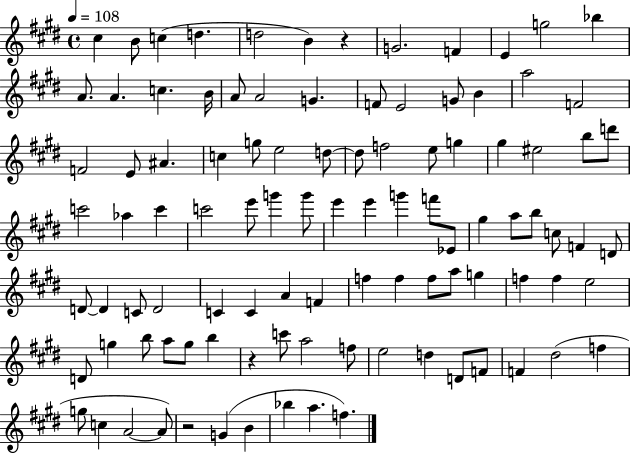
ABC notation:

X:1
T:
M:C
L:1/8
Q:1/4=108
K:E
c2 B (=c2 =d3 | =d4 B2) z2 | =G6 =F2 | E2 =g4 _b2 |
A3/2 A3 =c3 B/2 | A A4 =G3 | =F E4 =G B2 | a4 =F4 |
=F4 E ^A3 | =c2 =g e4 =d- | =d =f4 e =g2 | g2 ^e4 b =d' |
=c'4 _a2 =c'2 | =c'4 e' =g'2 =g' | e'2 e'2 =g'2 =f' _E | g2 a b =c =F2 =D |
=D- =D2 =C =D4 | =C2 =C2 A2 =F2 | =f2 =f2 =f a =g2 | =f2 =f2 e4 |
=D =g2 b a =g b2 | z2 =c' a4 =f | e4 =d2 =D =F | =F2 (d4 =f2 |
=g =c2 A4- A) | z4 (=G2 B2 | _b2 a3 =f3) |]